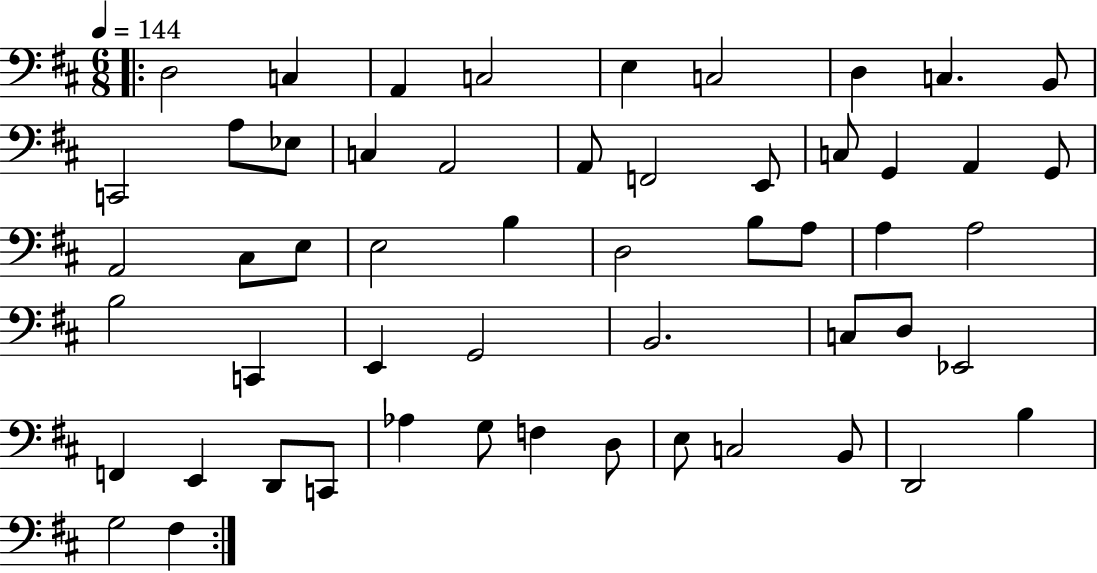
{
  \clef bass
  \numericTimeSignature
  \time 6/8
  \key d \major
  \tempo 4 = 144
  \repeat volta 2 { \bar ".|:" d2 c4 | a,4 c2 | e4 c2 | d4 c4. b,8 | \break c,2 a8 ees8 | c4 a,2 | a,8 f,2 e,8 | c8 g,4 a,4 g,8 | \break a,2 cis8 e8 | e2 b4 | d2 b8 a8 | a4 a2 | \break b2 c,4 | e,4 g,2 | b,2. | c8 d8 ees,2 | \break f,4 e,4 d,8 c,8 | aes4 g8 f4 d8 | e8 c2 b,8 | d,2 b4 | \break g2 fis4 | }
}